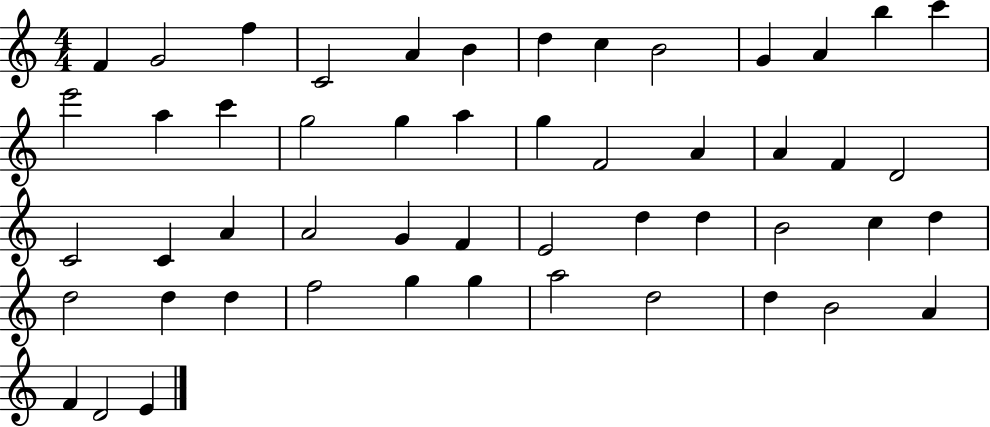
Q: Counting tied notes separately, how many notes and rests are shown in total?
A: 51